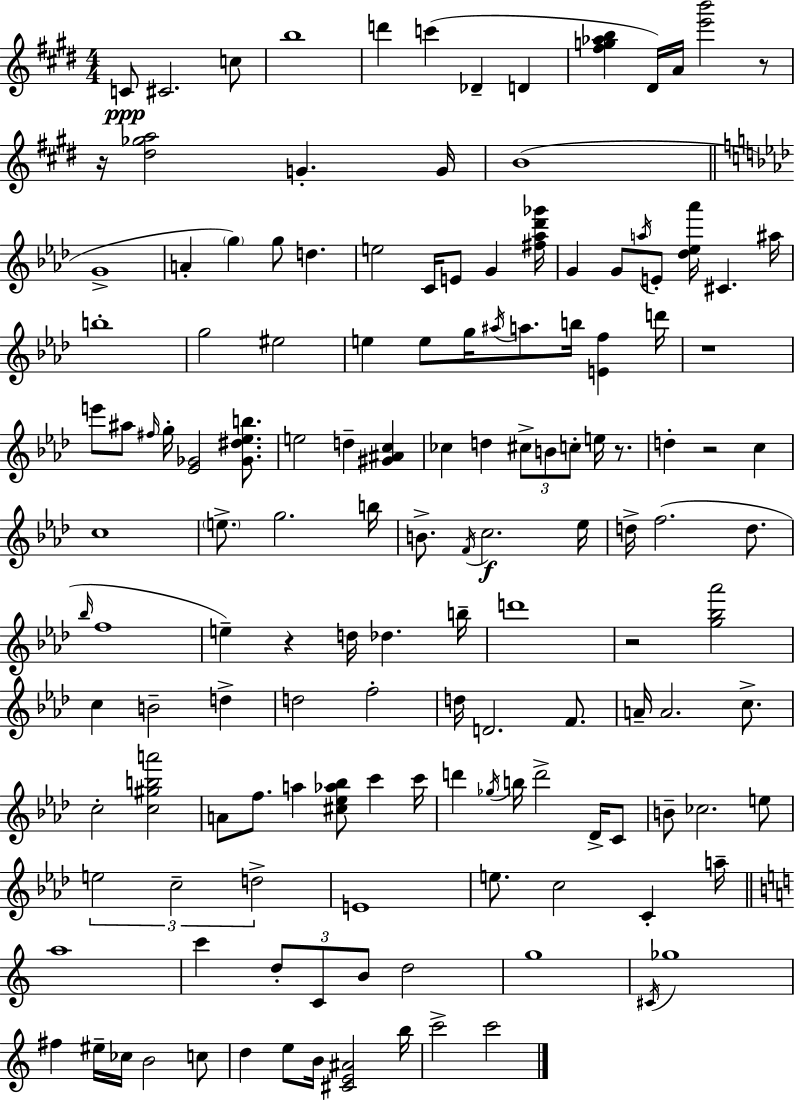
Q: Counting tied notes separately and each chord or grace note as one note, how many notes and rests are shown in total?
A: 144